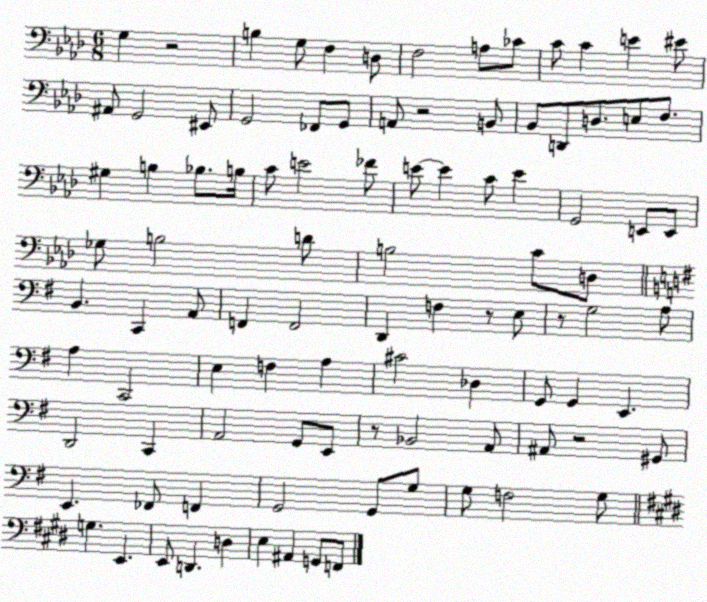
X:1
T:
M:6/8
L:1/8
K:Ab clef=bass
G,2 z4 | =B,2 G, F,2 =D, | F,4 =A, _C | C C2 =E2 ^E |
^A,, G,,4 ^E,, | G,,4 _F,, G,, | =A,, z4 =B,, | B,, =D,, =D,3/2 =E, F,3/2 |
^G,2 =B,2 _B,3/2 =B,/2 | C =E4 _F | =E- =E2 C =E2 | G,,4 =E,, =E,, |
_G, =B,4 =D | =B,4 C =D, ||
K:G clef=bass
B,,3 C,,2 A,, | =F,,2 =F,,4 | D,,2 =F,2 z E, | z G,4 A, |
A,2 C,,4 | E,2 =F,2 A,2 | ^C4 _D,2 | G,, G,,2 E,,3 |
D,,4 C,,2 | A,,4 G,, E,, | z _B,,4 A,, | ^A,, z4 ^G,, |
E,,3 _F,, =F,,2 | G,,4 G,, G, | G, =F,4 G, ||
K:E clef=bass
=G,3 E,,3 | E,, =D,,3 =D,2 | E,2 ^A,,2 =G,, =F,, |]